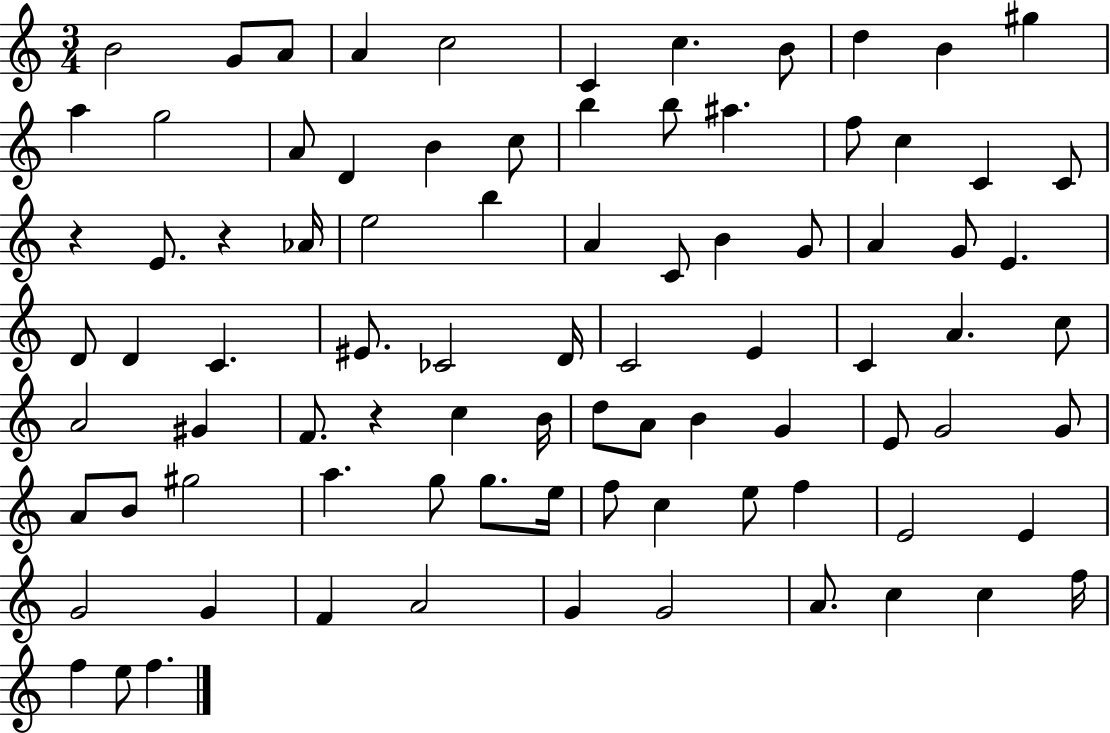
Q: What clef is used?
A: treble